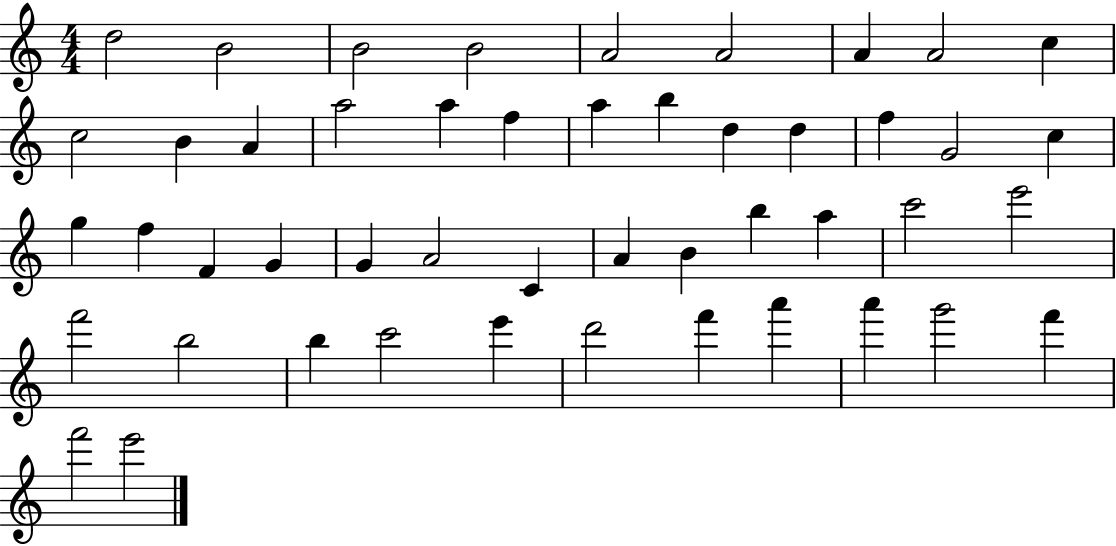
X:1
T:
M:4/4
L:1/8
K:C
d4 B4 | B4 B4 | A4 A4 | A2 A4 c2 |
c4 B2 A2 | a4 a2 f2 | a2 b2 d2 d2 | f2 G4 c2 |
g2 f2 F2 G2 | G2 A4 C2 | A2 B2 b2 a2 | c'4 e'4 |
f'4 b4 | b2 c'4 e'2 | d'4 f'2 a'2 | a'2 g'4 f'2 |
f'4 e'4 |]